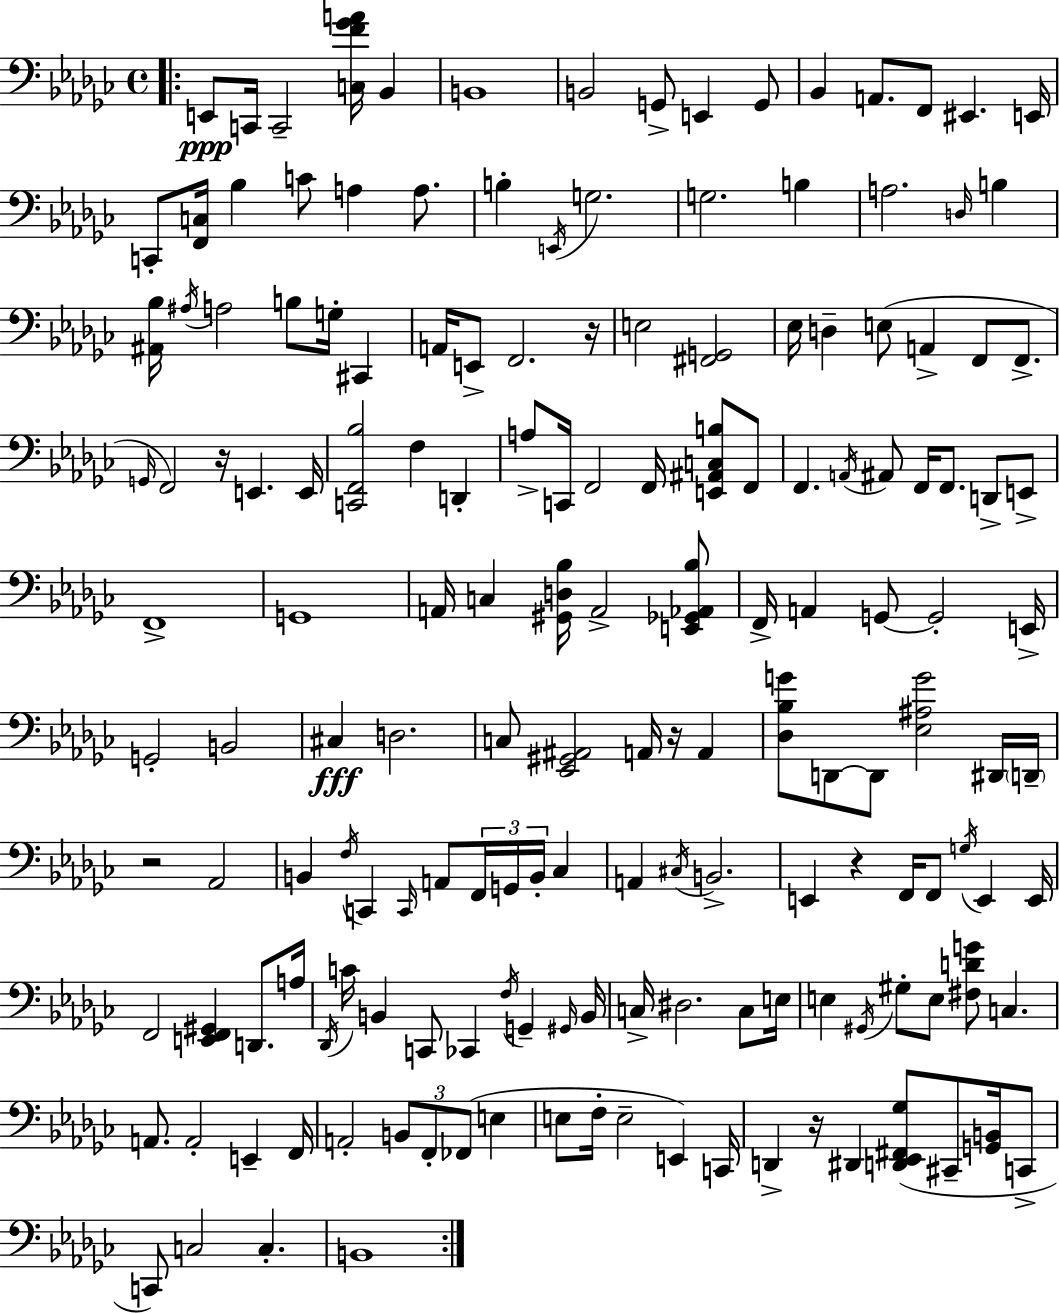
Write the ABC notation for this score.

X:1
T:
M:C
L:1/8
K:Ebm clef=bass
|: !ppp!=E,, =C,,/2 !tenuto!=C,,4 [=C,FG=A]/2 B,,2 | =B,,8 | =B,,4 !accent!=G,, =E,,2 =G,, | B,,2 =A,,3/2 F,, ^E,,3 =E,,/2 |
.=C,, [F,,=C,]/2 B,2 =C =A,2 =A,3/2 | .=B,2 {/=E,,/2} =G,6 | =G,6 =B,2 | =A,6 {=D,/2} =B,2 |
[^A,,B,]/2 {/^A,/2} =A,4 =B, .=G,/2 ^C,,2 | =A,,/2 !accent!=E,, F,,6 z/2 | =E,4 [^F,,=G,,]4 | E,/2 !tenuto!=D,2 (=E, !accent!=A,,2 F,, !accent!F,,3/2 |
{=G,,/2} F,,4) z/2 =E,,3 =E,,/2 | [=C,,F,,B,]4 F,2 .=D,,2 | !accent!=A, =C,,/2 F,,4 F,,/2 [=E,,^A,,=C,=B,] F,, | F,,3 {/=A,,/2} ^A,, F,,/2 F,,3/2 !accent!=D,, !accent!=E,, |
!accent!F,,8 | =G,,8 | =A,,/2 =C,2 [^G,,=D,B,]/2 !accent!=A,,4 [=E,,_G,,_A,,B,] | !accent!F,,/2 =A,,2 =G,,- .=G,,4 !accent!=E,,/2 |
.=G,,4 =B,,4 | !fff!^C,2 =D,6 | =C, [E,,^G,,^A,,]4 =A,,/2 z/2 =A,,2 | [D,B,=G] =D,,- =D,, [E,^A,=G]4 ^D,,/2 !tenuto!=D,,/2 |
z4 A,,4 | =B,,2 {/F,/2} =C,,2 {=C,,/2} =A,, (3F,,/2 =G,,/2 .=B,,/2 _C,2 | =A,,2 {/^C,/2} !accent!=B,,6 | =E,,2 z2 F,,/2 F,, {/=G,/2} =E,,2 =E,,/2 |
F,,4 [=E,,F,,^G,,]2 =D,,3/2 =A,/2 | {/D,,/2} =C/2 =B,,2 =C,, _C,,2 {/F,/2} !tenuto!=G,,2 {^G,,/2} =B,,/2 | !accent!=C,/2 ^D,6 =C, =E,/2 | =E,2 {/^G,,/2} .^G, =E, [^F,=D=G] =C,3 |
=A,,3/2 .=A,,4 !tenuto!=E,,2 F,,/2 | .=A,,4 (3=B,, .F,, (_F,, =E,2 | =E, .F,/2 !tenuto!=E,4 =E,,2) =C,,/2 | !accent!=D,,2 z/2 ^D,,2 ([=D,,E,,^F,,G,] !tenuto!^C,, [=G,,=B,,]/2 !accent!=C,, |
=C,,) =C,4 .=C,3 | =B,,8 :|